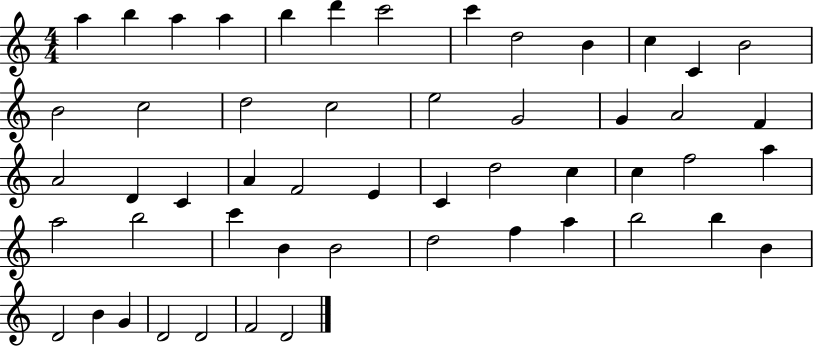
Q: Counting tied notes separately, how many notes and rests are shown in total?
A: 52